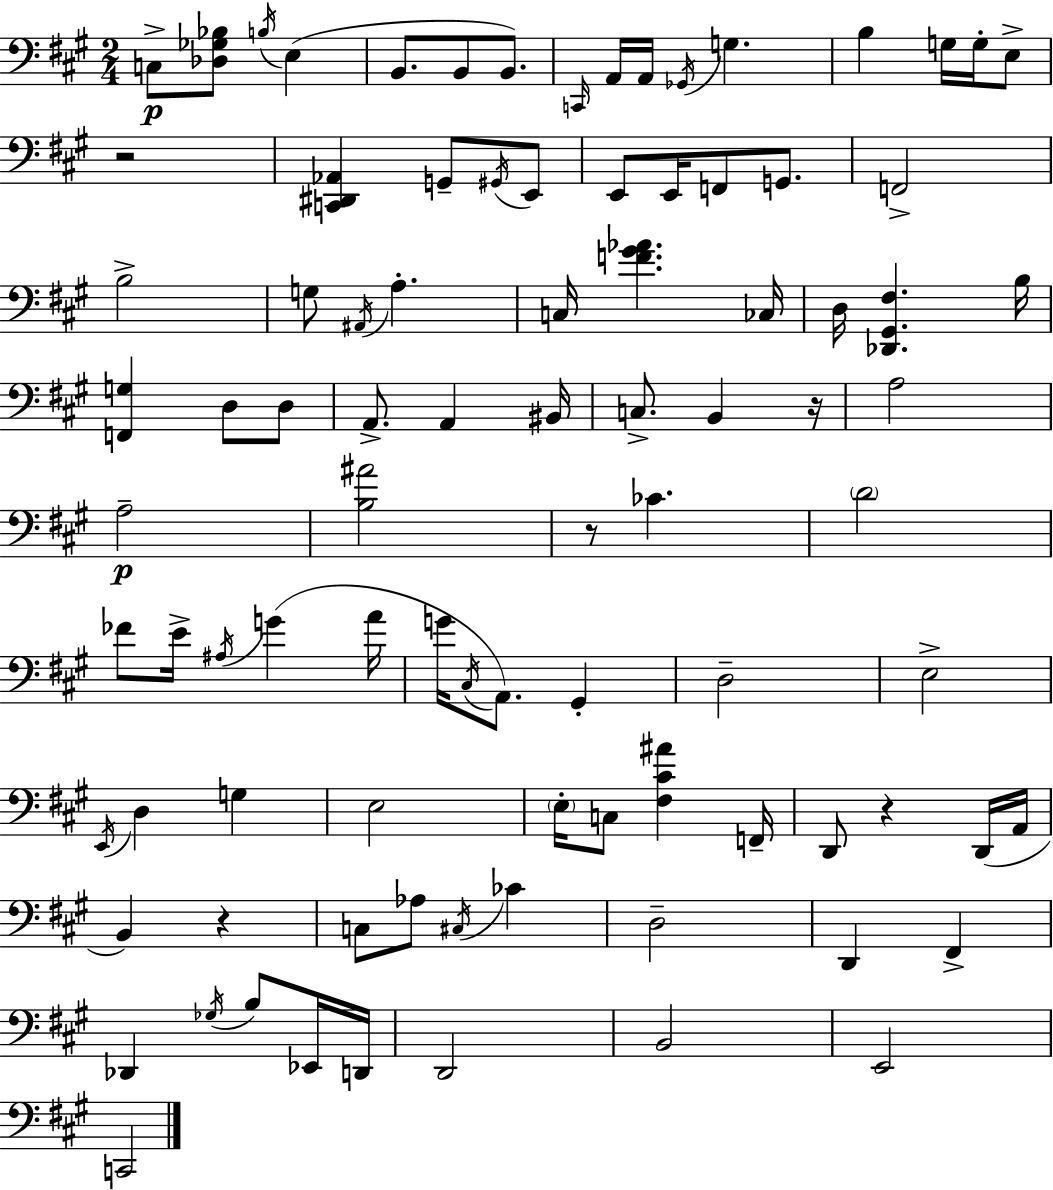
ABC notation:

X:1
T:
M:2/4
L:1/8
K:A clef=bass
!p!!accent!=C, [_D,_G,_B,] {/=B,/2} (E,2 | B,,3/2 B,, B,,3/2) | {=C,,/2} A,,/2 A,,/2 {/_G,,/2} =G,3 | B,2 =G,/2 .=G,/2 !accent!E, |
z4 | [=C,,^D,,_A,,]2 !tenuto!=G,, {/^G,,/2} E,, | E,, E,,/2 =F,, =G,,3/2 | !accent!=F,,4 |
!accent!B,4 | =G, {/^A,,/2} .=A,3 | =C,/2 [=FG_A]3 _C,/2 | D,/2 [_D,,G,,F,]3 B,/2 |
[=F,,=G,]2 D, D, | !accent!A,,3/2 A,,2 ^B,,/2 | !accent!=C,3/2 B,,2 z/2 | A,4 |
!p!!tenuto!A,4 | [B,^A]4 | z _C3 | D4 |
_F !accent!E/2 {/^A,/2} (=G2 =A/2 | =G/2 {/C,/2} A,,3/2) .^G,,2 | !tenuto!D,4 | !accent!E,4 |
{/E,,/2} D,2 =G,2 | E,4 | .E,/2 =C, [F,^C^A]2 !tenuto!=F,,/2 | D,, z2 (D,,/2 A,,/2 |
B,,2) z2 | =C, _A, {/^C,/2} _C2 | !tenuto!D,4 | D,,2 !accent!F,,2 |
_D,,2 {/_G,/2} B, _E,,/2 =D,,/2 | D,,4 | B,,4 | E,,4 |
=C,,4 |]